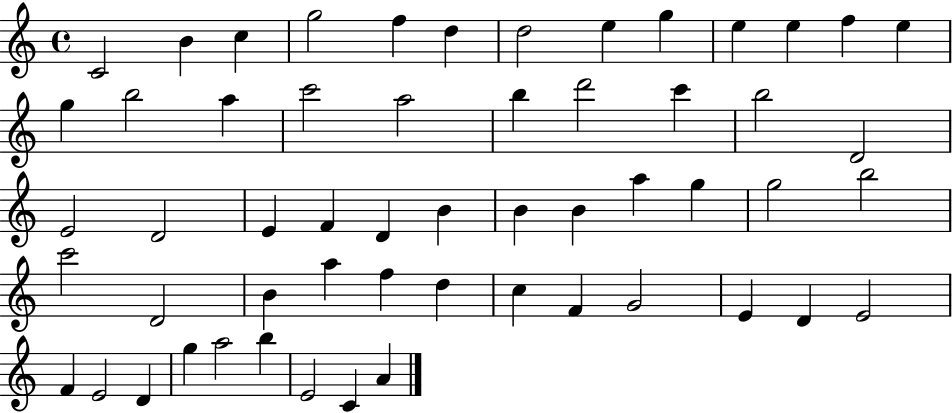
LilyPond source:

{
  \clef treble
  \time 4/4
  \defaultTimeSignature
  \key c \major
  c'2 b'4 c''4 | g''2 f''4 d''4 | d''2 e''4 g''4 | e''4 e''4 f''4 e''4 | \break g''4 b''2 a''4 | c'''2 a''2 | b''4 d'''2 c'''4 | b''2 d'2 | \break e'2 d'2 | e'4 f'4 d'4 b'4 | b'4 b'4 a''4 g''4 | g''2 b''2 | \break c'''2 d'2 | b'4 a''4 f''4 d''4 | c''4 f'4 g'2 | e'4 d'4 e'2 | \break f'4 e'2 d'4 | g''4 a''2 b''4 | e'2 c'4 a'4 | \bar "|."
}